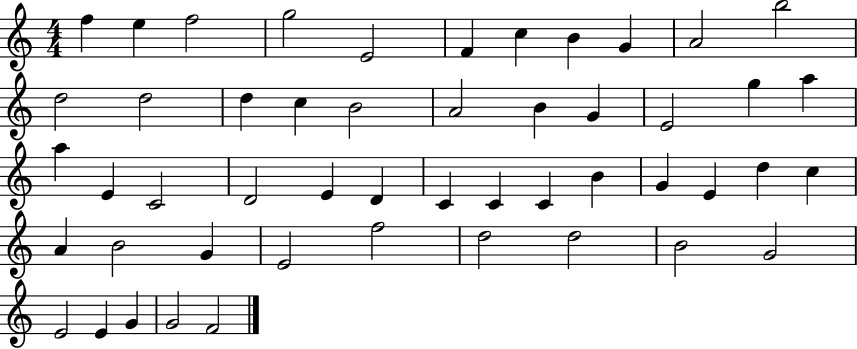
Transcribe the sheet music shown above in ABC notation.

X:1
T:
M:4/4
L:1/8
K:C
f2 e2 f4 | g4 E4 | F2 c2 B2 G2 | A4 b4 |
d4 d4 | d2 c2 B4 | A4 B2 G2 | E4 g2 a2 |
a2 E2 C4 | D4 E2 D2 | C2 C2 C2 B2 | G2 E2 d2 c2 |
A2 B4 G2 | E4 f4 | d4 d4 | B4 G4 |
E4 E2 G2 | G4 F4 |]